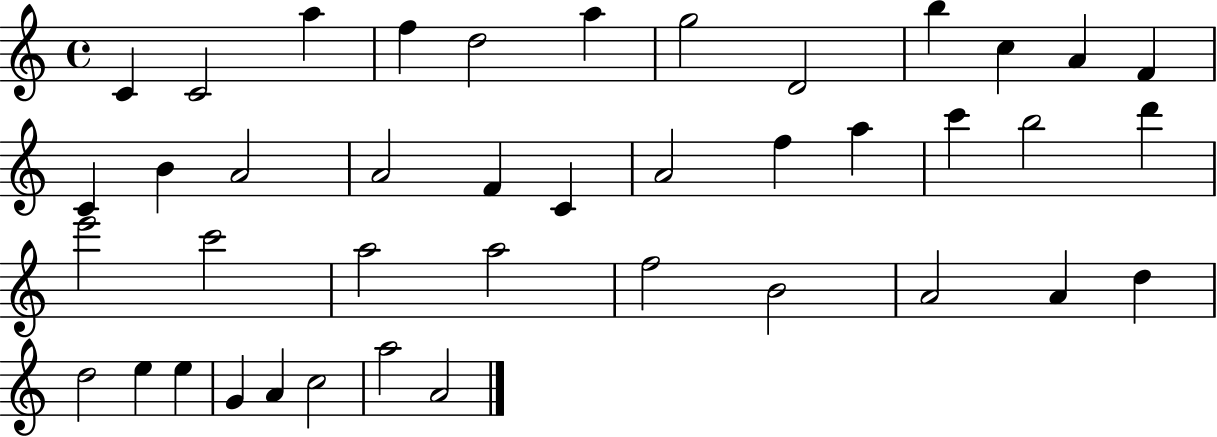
{
  \clef treble
  \time 4/4
  \defaultTimeSignature
  \key c \major
  c'4 c'2 a''4 | f''4 d''2 a''4 | g''2 d'2 | b''4 c''4 a'4 f'4 | \break c'4 b'4 a'2 | a'2 f'4 c'4 | a'2 f''4 a''4 | c'''4 b''2 d'''4 | \break e'''2 c'''2 | a''2 a''2 | f''2 b'2 | a'2 a'4 d''4 | \break d''2 e''4 e''4 | g'4 a'4 c''2 | a''2 a'2 | \bar "|."
}